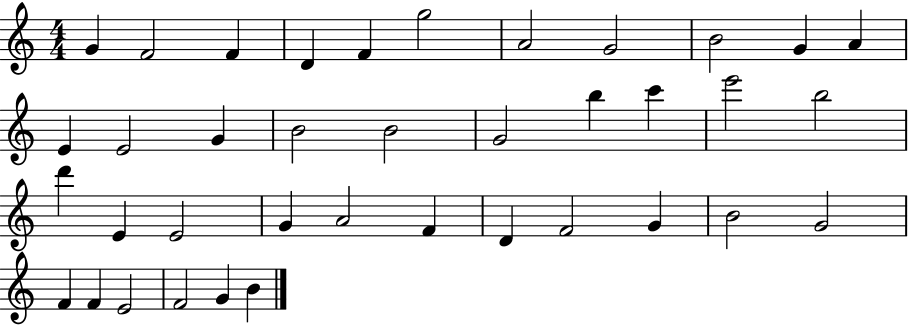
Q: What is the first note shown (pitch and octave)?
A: G4